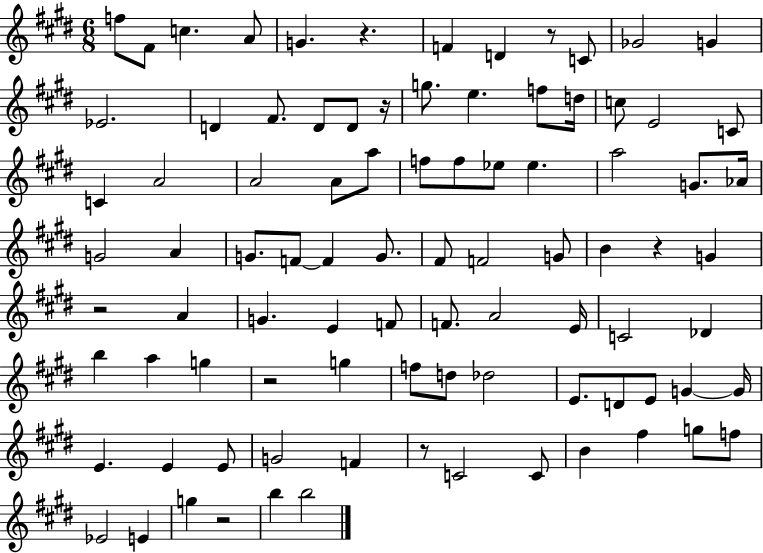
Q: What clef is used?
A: treble